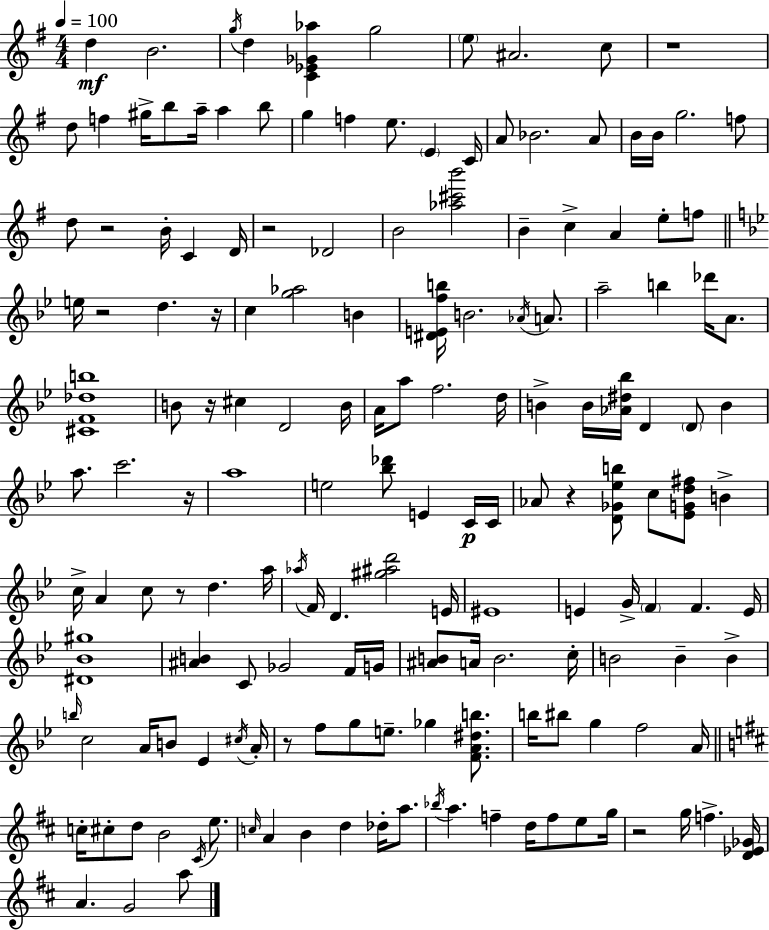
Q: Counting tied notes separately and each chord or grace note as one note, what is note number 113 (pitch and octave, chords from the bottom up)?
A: A4